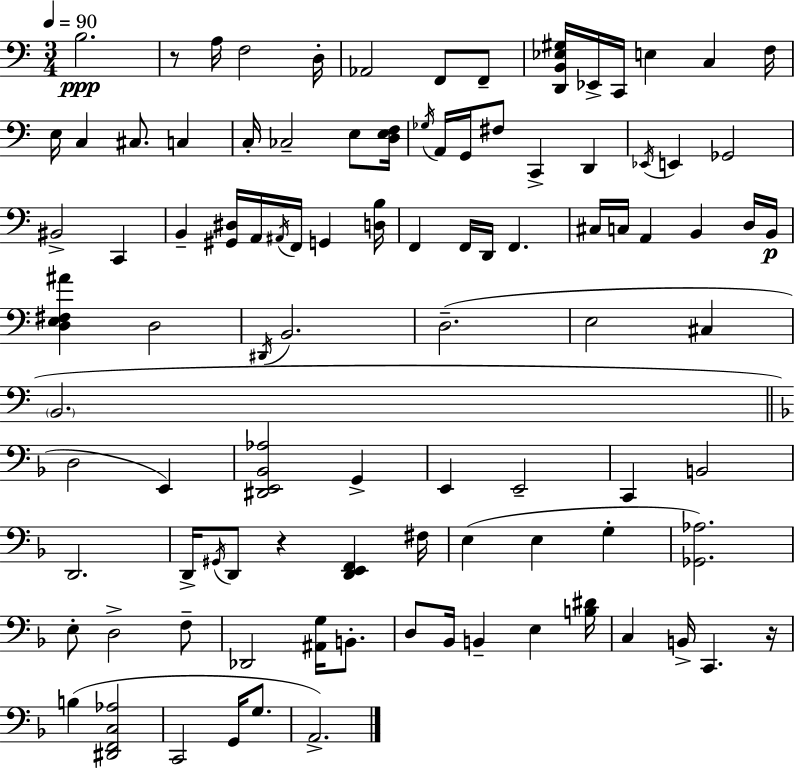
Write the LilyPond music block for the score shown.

{
  \clef bass
  \numericTimeSignature
  \time 3/4
  \key c \major
  \tempo 4 = 90
  b2.\ppp | r8 a16 f2 d16-. | aes,2 f,8 f,8-- | <d, b, ees gis>16 ees,16-> c,16 e4 c4 f16 | \break e16 c4 cis8. c4 | c16-. ces2-- e8 <d e f>16 | \acciaccatura { ges16 } a,16 g,16 fis8 c,4-> d,4 | \acciaccatura { ees,16 } e,4 ges,2 | \break bis,2-> c,4 | b,4-- <gis, dis>16 a,16 \acciaccatura { ais,16 } f,16 g,4 <d b>16 | f,4 f,16 d,16 f,4. | cis16 c16 a,4 b,4 d16 b,16\p | \break <d e fis ais'>4 d2 | \acciaccatura { dis,16 } b,2. | d2.--( | e2 cis4 | \break \parenthesize b,2. | \bar "||" \break \key f \major d2 e,4) | <dis, e, bes, aes>2 g,4-> | e,4 e,2-- | c,4 b,2 | \break d,2. | d,16-> \acciaccatura { gis,16 } d,8 r4 <d, e, f,>4 fis16 | e4( e4 g4-. | <ges, aes>2.) | \break e8-. d2-> f8-- | des,2 <ais, g>16 b,8.-. | d8 bes,16 b,4-- e4 <b dis'>16 | c4 b,16-> c,4. r16 | \break b4( <dis, f, c aes>2 | c,2 g,16 g8. | a,2.->) | \bar "|."
}